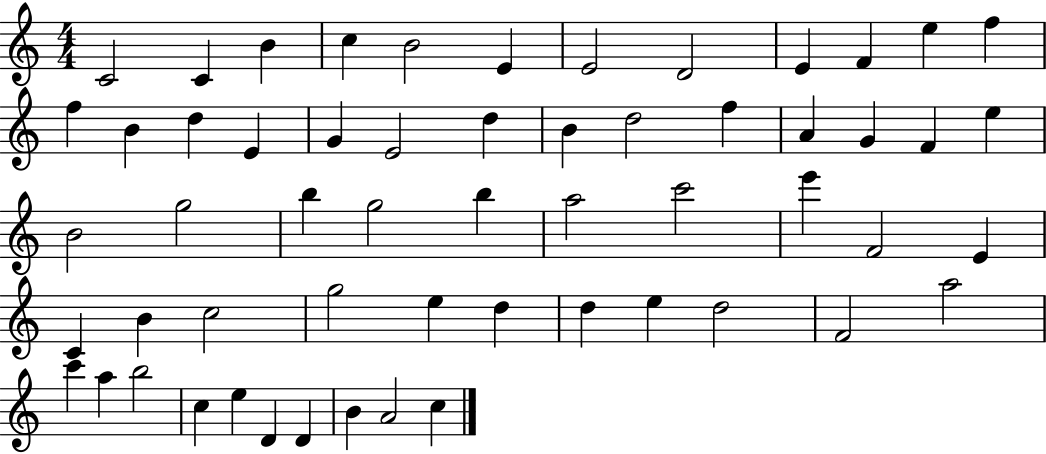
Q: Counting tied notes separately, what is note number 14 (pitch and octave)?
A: B4